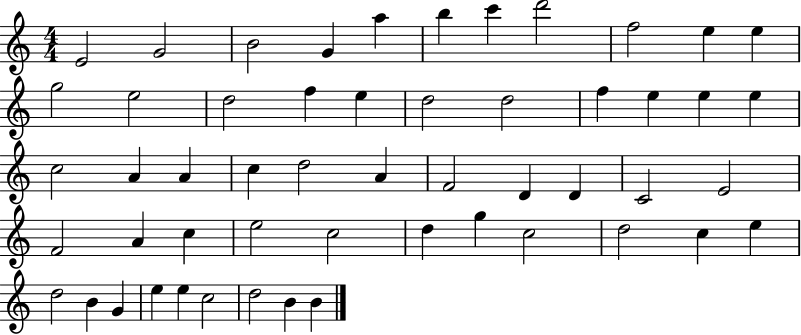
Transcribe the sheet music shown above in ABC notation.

X:1
T:
M:4/4
L:1/8
K:C
E4 G4 | B4 G2 a2 | b2 c'2 d'4 | f4 e2 e2 |
g4 e4 | d4 f2 e2 | d4 d4 | f2 e2 e2 e2 |
c4 A2 A2 | c2 d4 A2 | F4 D2 D2 | C4 E4 |
F4 A2 c2 | e4 c4 | d2 g2 c4 | d4 c2 e2 |
d4 B2 G2 | e2 e2 c4 | d4 B2 B2 |]